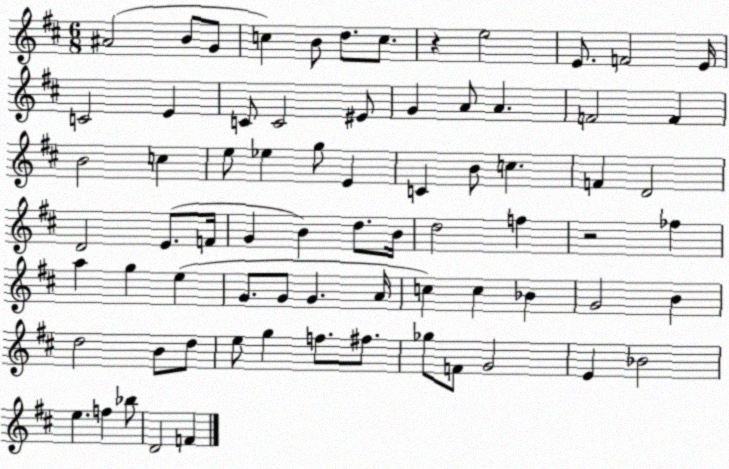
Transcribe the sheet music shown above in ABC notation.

X:1
T:
M:6/8
L:1/8
K:D
(^A4 B G | =c2) B d3/2 =c3/2 | z2 e4 | E3/2 =F4 E/2 |
=C4 E2 | =C =C4 ^E | G2 A A3 | =F4 =F2 |
B4 =c2 | e _e2 g =E2 | =C2 B =c3 | =F2 D4 |
D4 (E3/2 =F/2 | G2 B2) d3/2 B/2 | d4 =f2 | z4 _f2 |
a2 g2 (e2 | G3/2 G G3 A/2 | =c2) =c2 _B2 | G4 B2 |
d4 B d | e g2 =f3/2 ^f3/2 | _g =F =G4 | E2 _B4 |
e3 =f2 _b | D4 =F2 |]